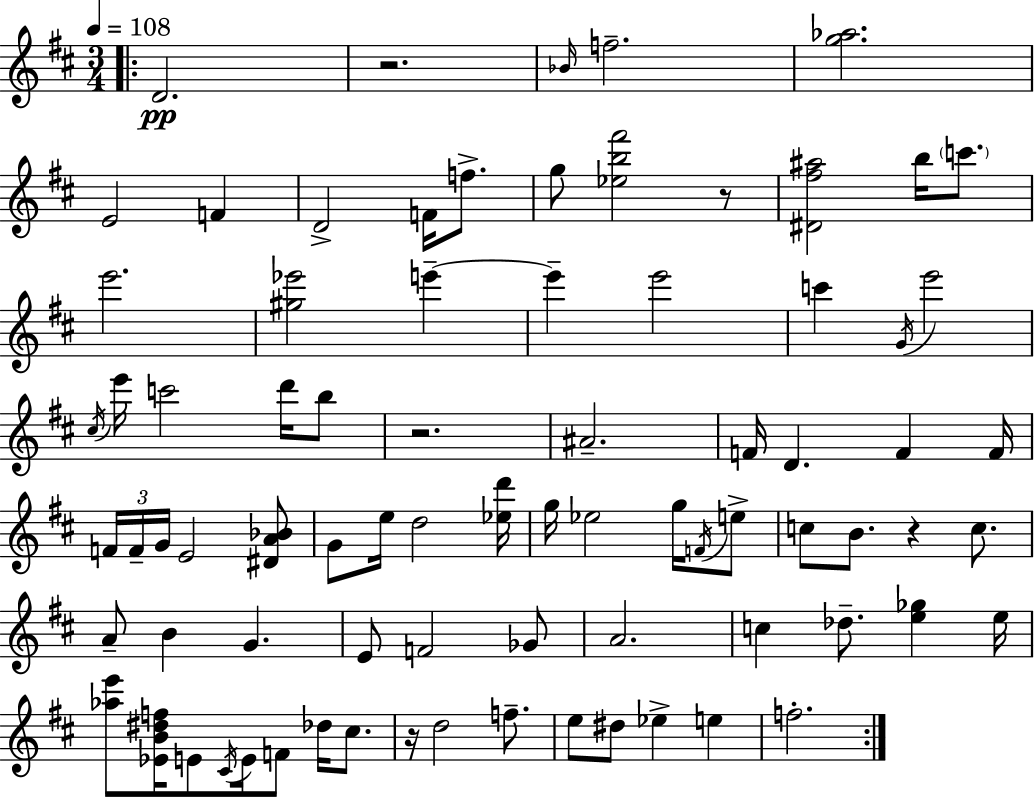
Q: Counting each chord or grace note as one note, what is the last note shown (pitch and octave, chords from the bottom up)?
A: F5